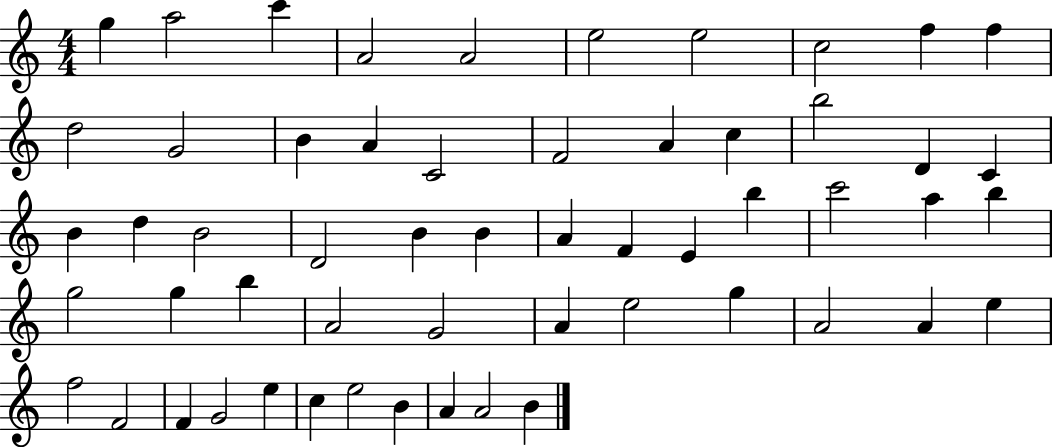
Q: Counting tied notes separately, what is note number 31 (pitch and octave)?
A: B5